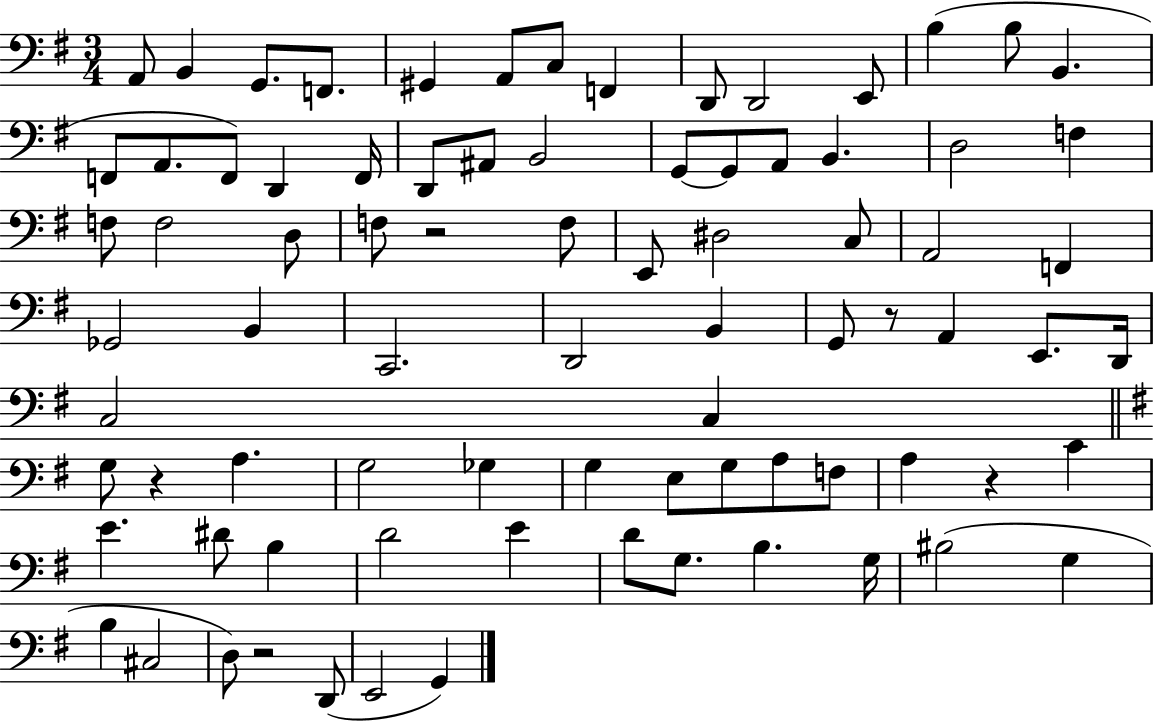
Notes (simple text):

A2/e B2/q G2/e. F2/e. G#2/q A2/e C3/e F2/q D2/e D2/h E2/e B3/q B3/e B2/q. F2/e A2/e. F2/e D2/q F2/s D2/e A#2/e B2/h G2/e G2/e A2/e B2/q. D3/h F3/q F3/e F3/h D3/e F3/e R/h F3/e E2/e D#3/h C3/e A2/h F2/q Gb2/h B2/q C2/h. D2/h B2/q G2/e R/e A2/q E2/e. D2/s C3/h C3/q G3/e R/q A3/q. G3/h Gb3/q G3/q E3/e G3/e A3/e F3/e A3/q R/q C4/q E4/q. D#4/e B3/q D4/h E4/q D4/e G3/e. B3/q. G3/s B#3/h G3/q B3/q C#3/h D3/e R/h D2/e E2/h G2/q